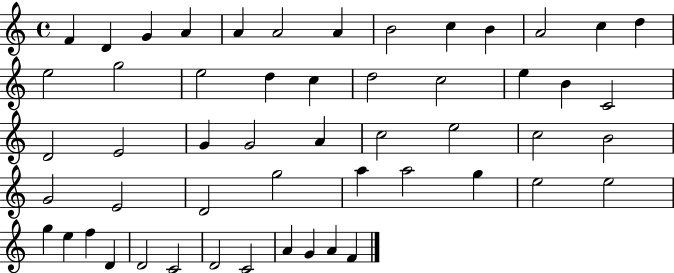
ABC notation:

X:1
T:
M:C
L:1/8
K:C
F2 D2 G2 A2 | A2 A4 A2 | B4 c2 B2 | A4 c2 d2 |
e4 g4 | e4 d2 c2 | d4 c4 | e2 B2 C4 |
D4 E4 | G2 G4 A2 | c4 e4 | c4 B4 |
G4 E4 | D4 g4 | a2 a4 g2 | e4 e4 |
g2 e2 f2 D2 | D4 C4 | D4 C4 | A2 G2 A2 F2 |]